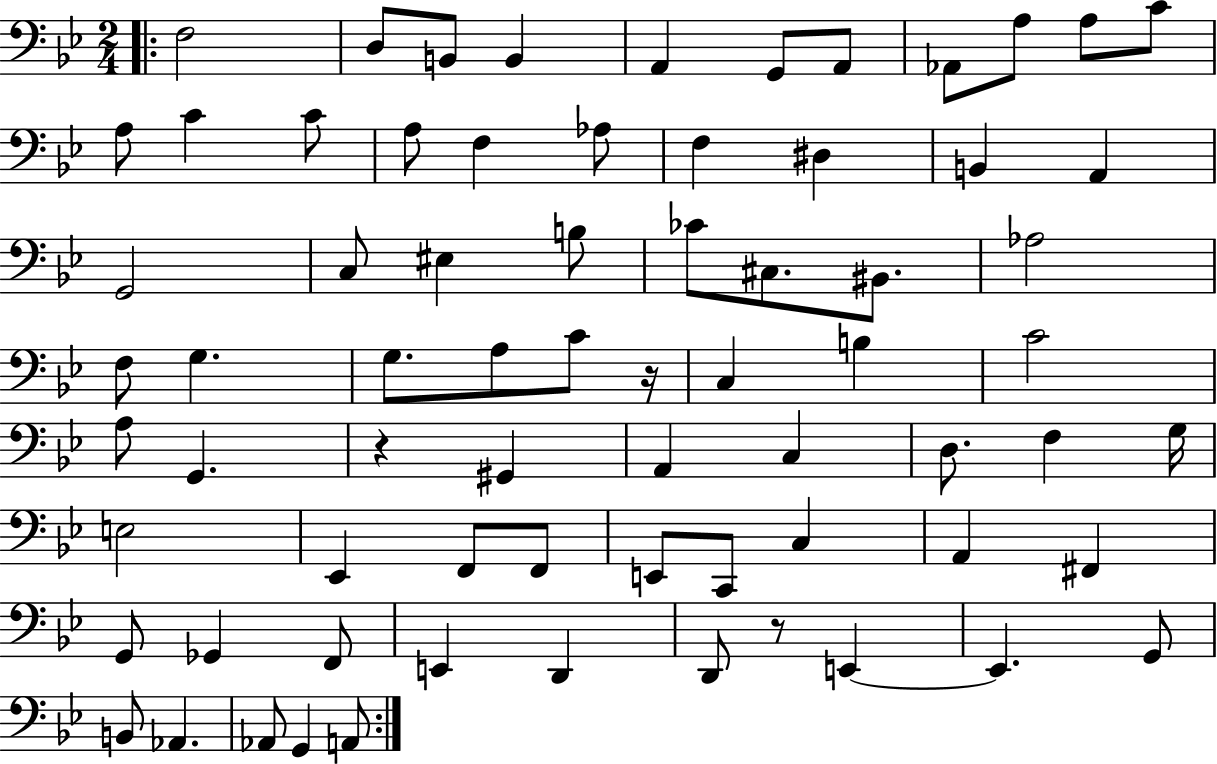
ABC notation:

X:1
T:
M:2/4
L:1/8
K:Bb clef=bass
|: F,4 | D, =B,, =B,,2 | A,,2 G,, A,, | _A,, =A, =A, C |
A, C2 C | A, F,2 _A, | F,2 ^D,2 | =B,,2 A,,2 |
G,,4 | C, ^E,2 =B, | _C ^C,3/2 ^B,,3/2 | _A,4 |
F, G,3 | G,3/2 A, C z/2 | C,2 =B,2 | C4 |
A, G,,3 | z2 ^G,,2 | A,,2 C,2 | D,3/2 F,2 G,/2 |
=E,4 | E,,2 F,, F,, | =E,, C,, C,2 | A,,2 ^F,,2 |
G,, _G,,2 F,, | =E,,2 D,,2 | D,, z =E,,2- | =E,,3 G,, |
=B,, _A,,3 | _A,, G,,2 =A,, :|